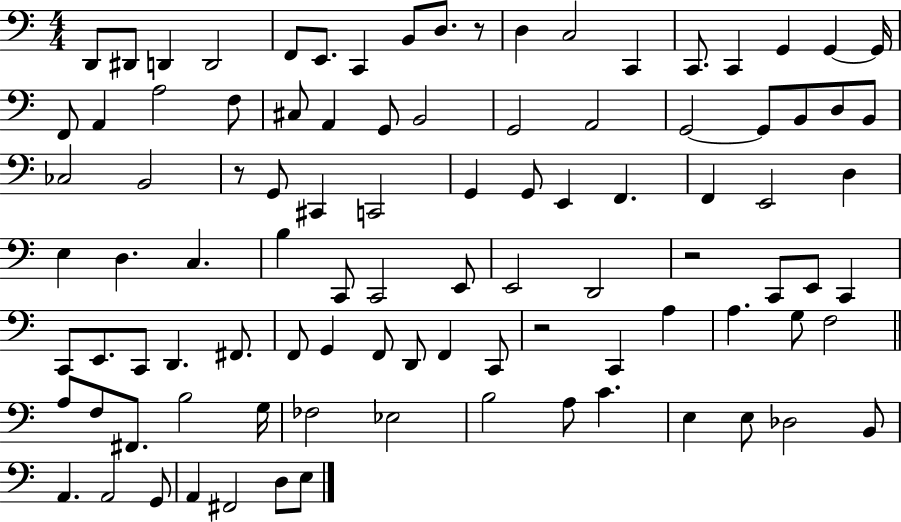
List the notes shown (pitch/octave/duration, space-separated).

D2/e D#2/e D2/q D2/h F2/e E2/e. C2/q B2/e D3/e. R/e D3/q C3/h C2/q C2/e. C2/q G2/q G2/q G2/s F2/e A2/q A3/h F3/e C#3/e A2/q G2/e B2/h G2/h A2/h G2/h G2/e B2/e D3/e B2/e Cb3/h B2/h R/e G2/e C#2/q C2/h G2/q G2/e E2/q F2/q. F2/q E2/h D3/q E3/q D3/q. C3/q. B3/q C2/e C2/h E2/e E2/h D2/h R/h C2/e E2/e C2/q C2/e E2/e. C2/e D2/q. F#2/e. F2/e G2/q F2/e D2/e F2/q C2/e R/h C2/q A3/q A3/q. G3/e F3/h A3/e F3/e F#2/e. B3/h G3/s Fb3/h Eb3/h B3/h A3/e C4/q. E3/q E3/e Db3/h B2/e A2/q. A2/h G2/e A2/q F#2/h D3/e E3/e